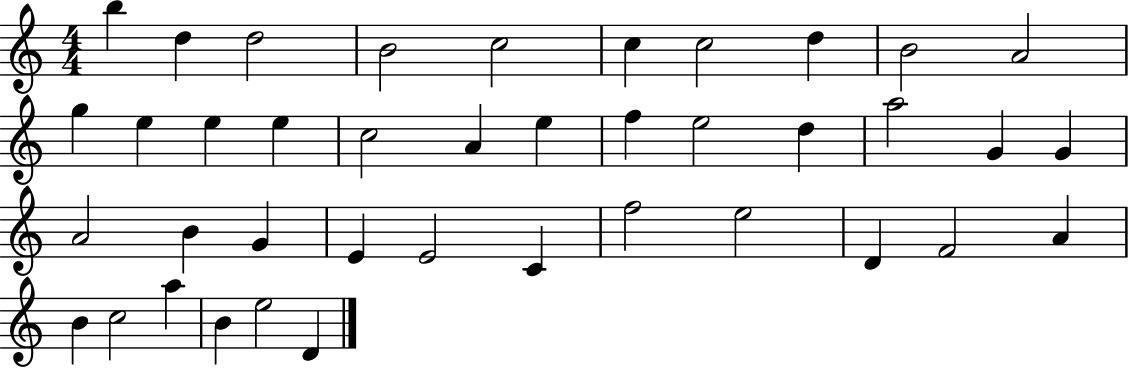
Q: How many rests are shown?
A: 0